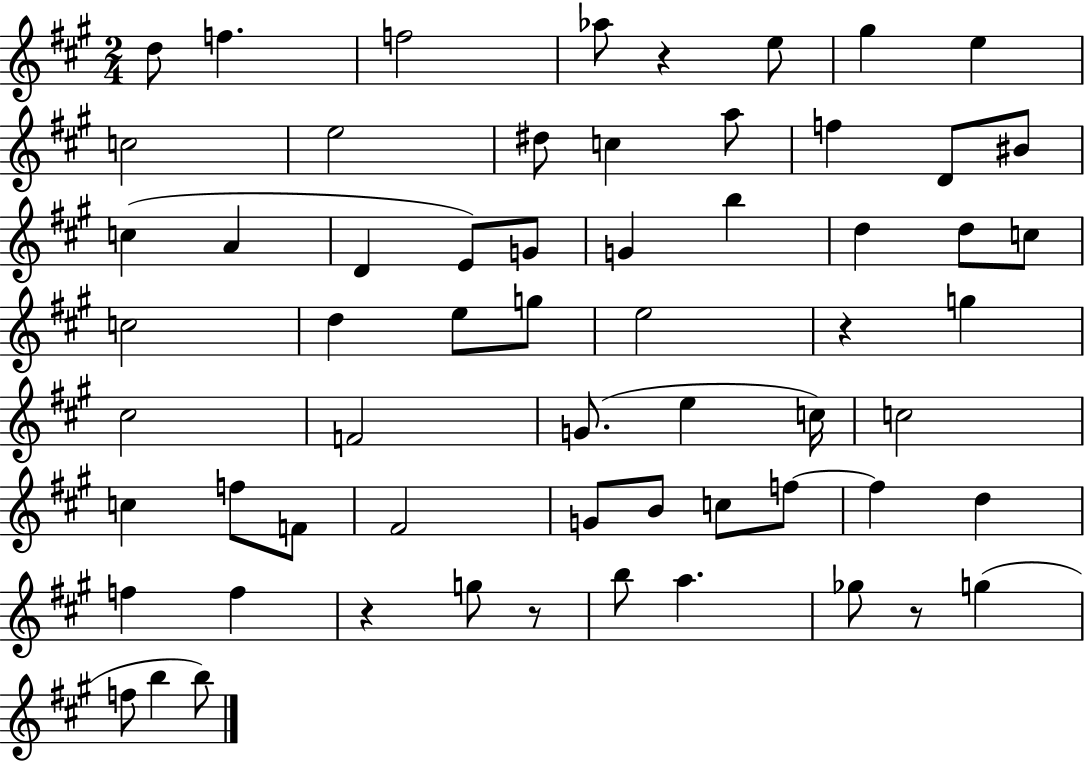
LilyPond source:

{
  \clef treble
  \numericTimeSignature
  \time 2/4
  \key a \major
  d''8 f''4. | f''2 | aes''8 r4 e''8 | gis''4 e''4 | \break c''2 | e''2 | dis''8 c''4 a''8 | f''4 d'8 bis'8 | \break c''4( a'4 | d'4 e'8) g'8 | g'4 b''4 | d''4 d''8 c''8 | \break c''2 | d''4 e''8 g''8 | e''2 | r4 g''4 | \break cis''2 | f'2 | g'8.( e''4 c''16) | c''2 | \break c''4 f''8 f'8 | fis'2 | g'8 b'8 c''8 f''8~ | f''4 d''4 | \break f''4 f''4 | r4 g''8 r8 | b''8 a''4. | ges''8 r8 g''4( | \break f''8 b''4 b''8) | \bar "|."
}